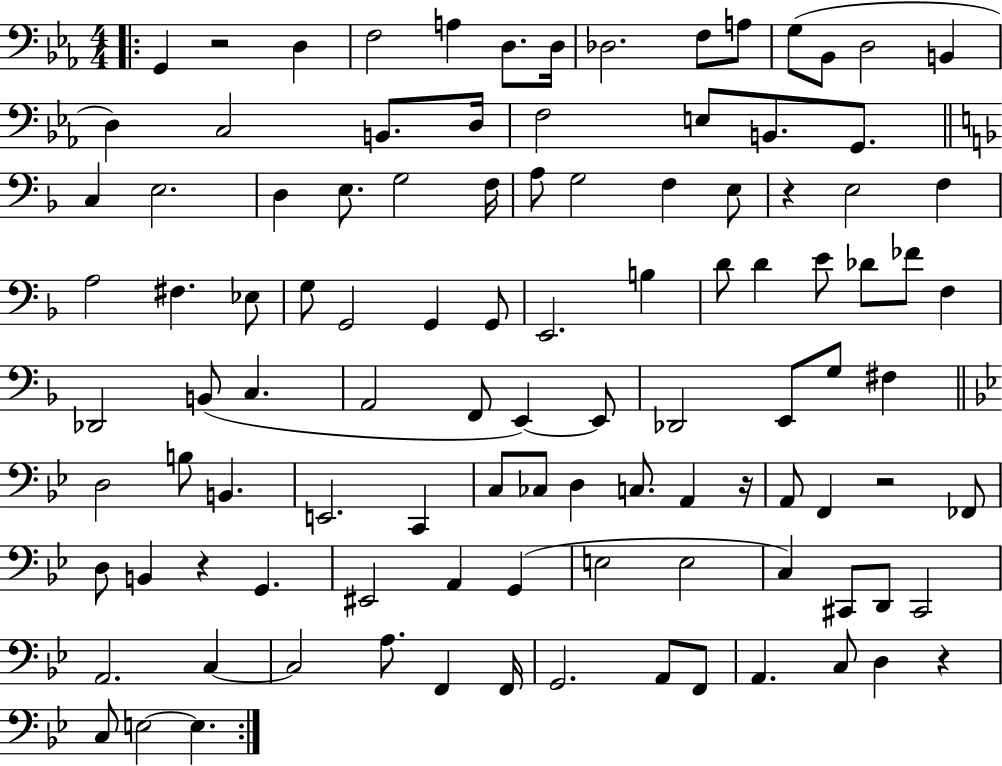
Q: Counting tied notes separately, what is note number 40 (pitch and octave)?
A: G2